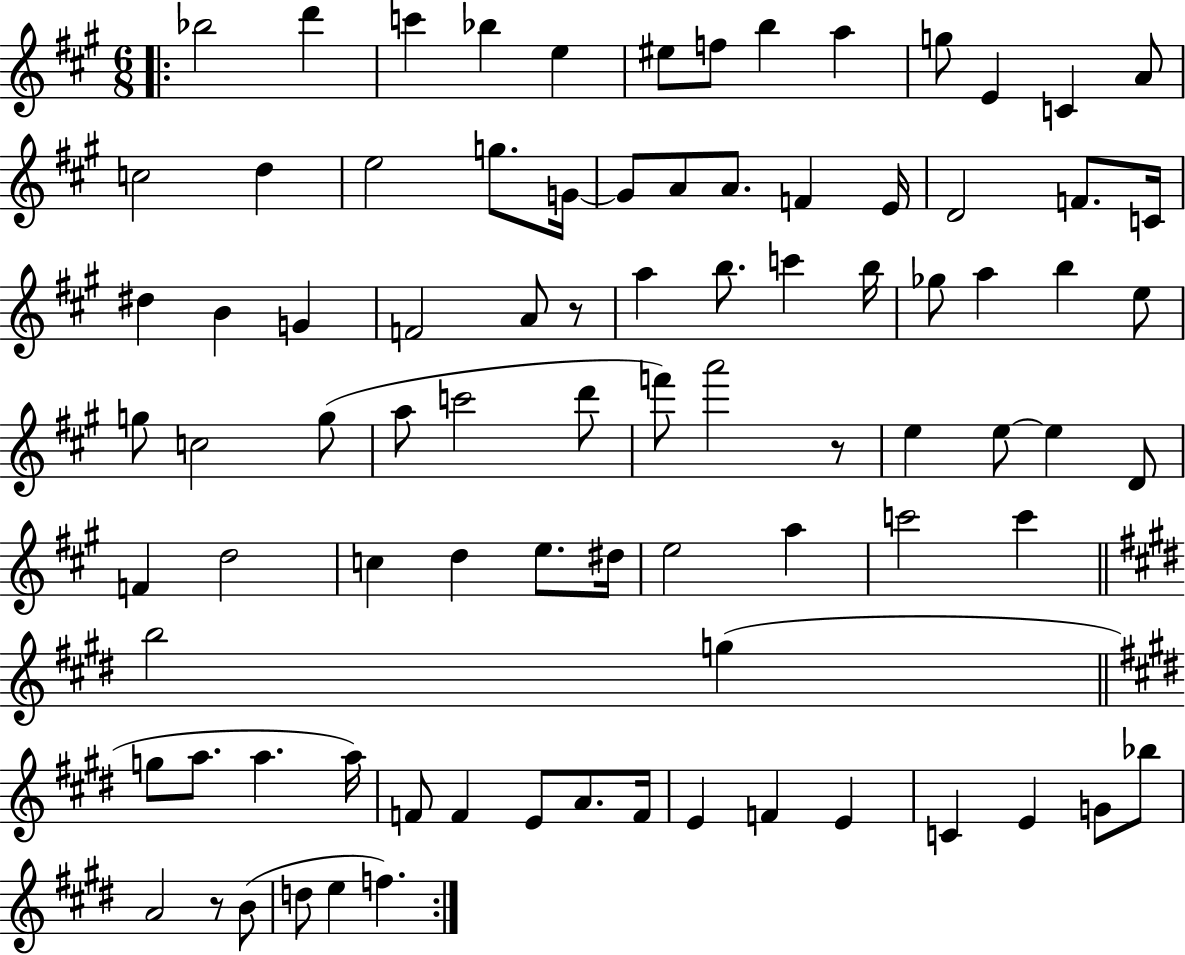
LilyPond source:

{
  \clef treble
  \numericTimeSignature
  \time 6/8
  \key a \major
  \repeat volta 2 { \bar ".|:" bes''2 d'''4 | c'''4 bes''4 e''4 | eis''8 f''8 b''4 a''4 | g''8 e'4 c'4 a'8 | \break c''2 d''4 | e''2 g''8. g'16~ | g'8 a'8 a'8. f'4 e'16 | d'2 f'8. c'16 | \break dis''4 b'4 g'4 | f'2 a'8 r8 | a''4 b''8. c'''4 b''16 | ges''8 a''4 b''4 e''8 | \break g''8 c''2 g''8( | a''8 c'''2 d'''8 | f'''8) a'''2 r8 | e''4 e''8~ e''4 d'8 | \break f'4 d''2 | c''4 d''4 e''8. dis''16 | e''2 a''4 | c'''2 c'''4 | \break \bar "||" \break \key e \major b''2 g''4( | \bar "||" \break \key e \major g''8 a''8. a''4. a''16) | f'8 f'4 e'8 a'8. f'16 | e'4 f'4 e'4 | c'4 e'4 g'8 bes''8 | \break a'2 r8 b'8( | d''8 e''4 f''4.) | }
}